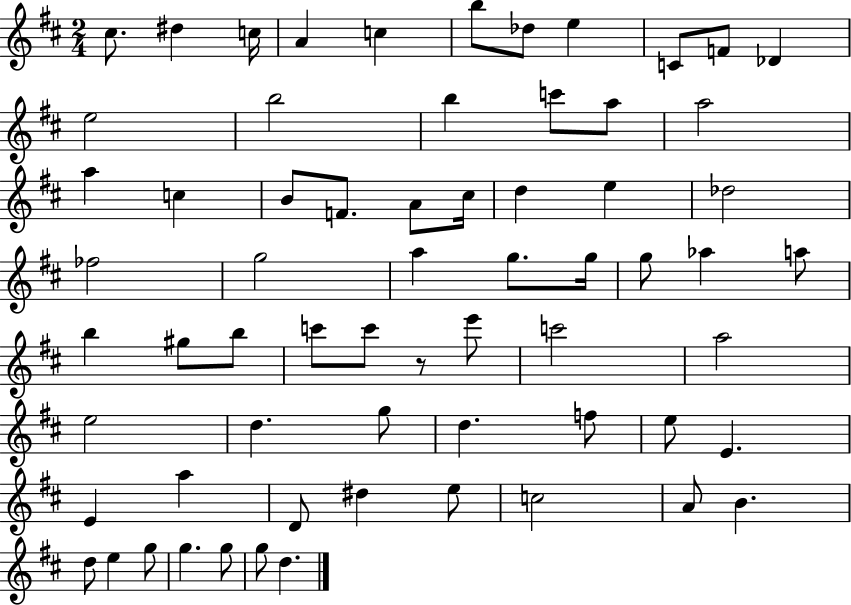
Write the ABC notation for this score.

X:1
T:
M:2/4
L:1/8
K:D
c3/2 ^d2 =c/2 | A2 =c2 | b _d e2 | =C =F _D2 |
e4 | b4 | b2 =c' a | a4 |
a2 =c2 | B =F3/2 A c/2 | d2 e2 | _d4 |
_f4 | g4 | a2 g3/2 g/2 | g _a2 =a |
b2 ^g b | =c' =c' z e' | =c'4 | a4 |
e4 | d3 g | d3 =f | e E3 |
E2 a2 | D ^d2 e | =c4 | A B3 |
d e2 g | g3 g | g d3 |]